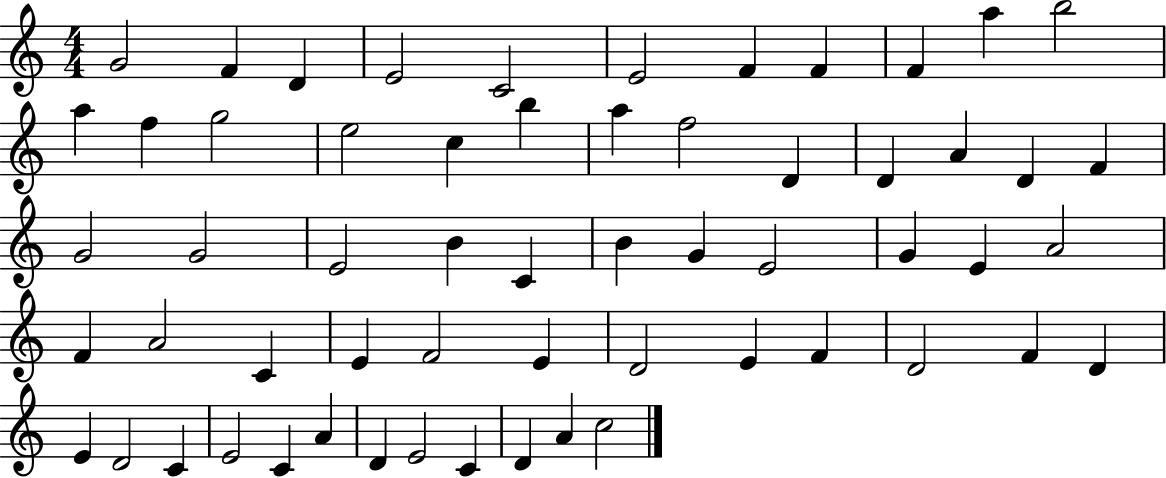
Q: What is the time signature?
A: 4/4